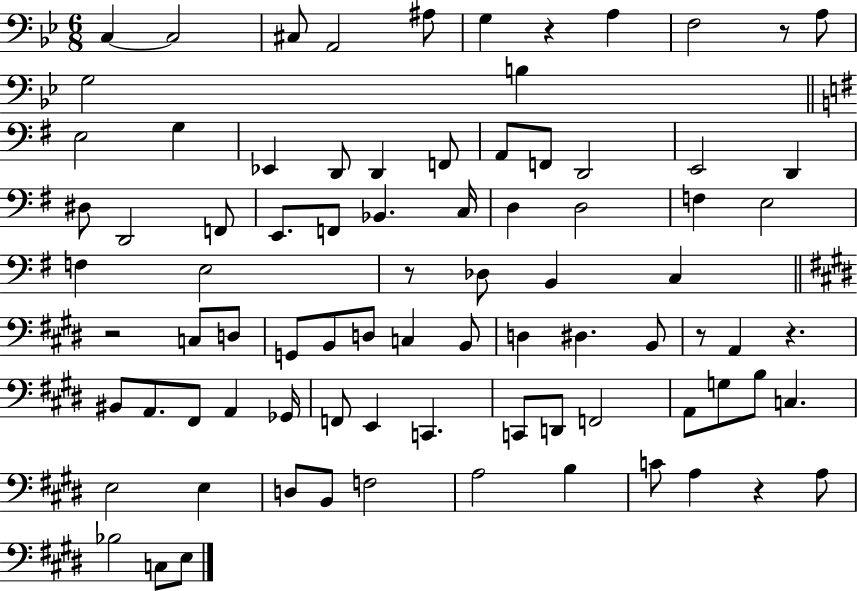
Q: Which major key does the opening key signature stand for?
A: Bb major